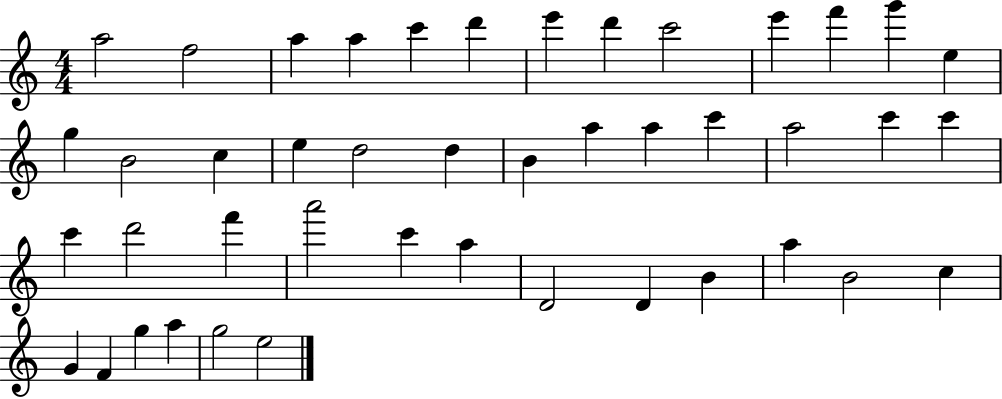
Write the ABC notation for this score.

X:1
T:
M:4/4
L:1/8
K:C
a4 f4 | a2 a2 c'2 d'2 | e'2 d'2 c'4 | e'2 f'2 g'2 e2 |
g2 B4 c2 | e2 d4 d2 | B2 a2 a2 c'2 | a4 c'2 c'2 |
c'2 d'4 f'2 | a'4 c'2 a2 | D4 D2 B2 | a2 B4 c2 |
G2 F2 g2 a2 | g4 e4 |]